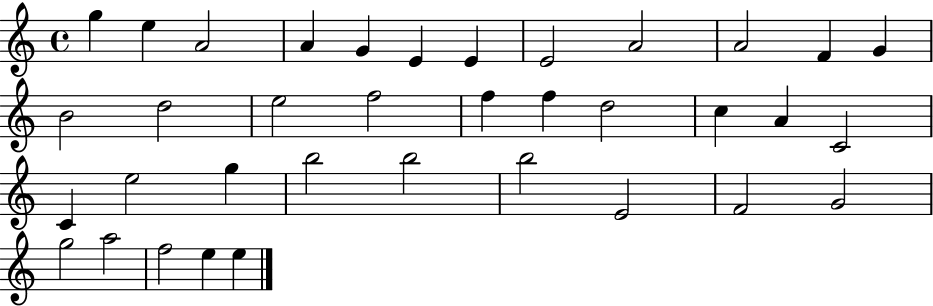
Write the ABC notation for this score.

X:1
T:
M:C
L:1/8
K:C
g2 e2 A4 | A2 G2 E2 E2 | E4 A4 | A4 F2 G2 |
B4 d4 | e4 f4 | f2 f2 d4 | c2 A2 C4 |
C2 e4 g2 | b4 b4 | b4 E4 | F4 G4 |
g4 a4 | f4 e2 e2 |]